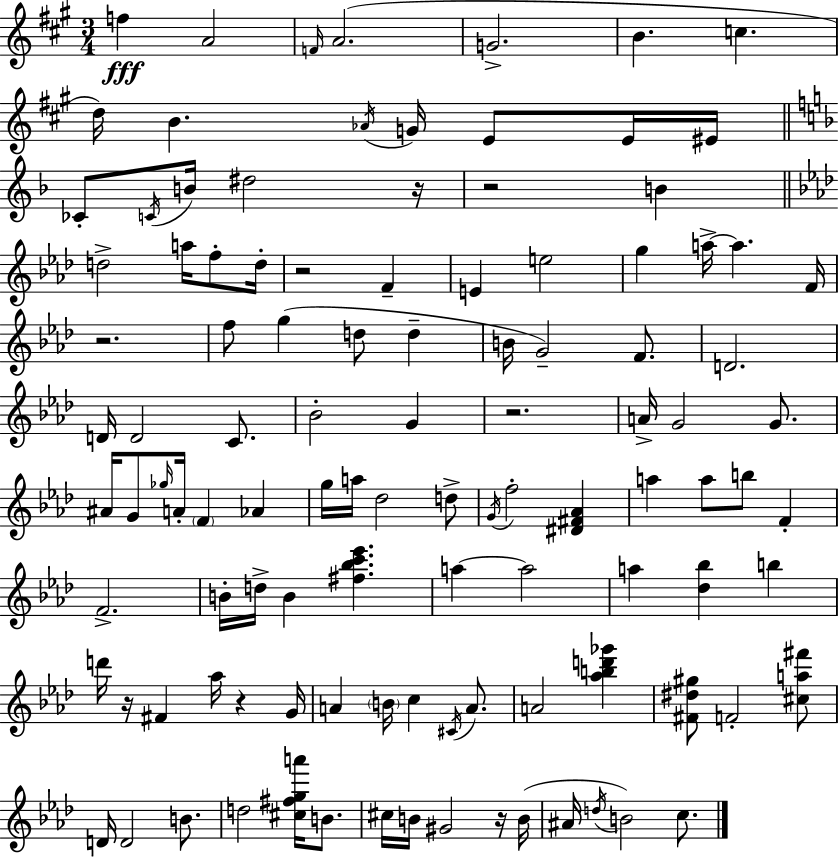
{
  \clef treble
  \numericTimeSignature
  \time 3/4
  \key a \major
  f''4\fff a'2 | \grace { f'16 } a'2.( | g'2.-> | b'4. c''4. | \break d''16) b'4. \acciaccatura { aes'16 } g'16 e'8 e'16 eis'16 | \bar "||" \break \key f \major ces'8-. \acciaccatura { c'16 } b'16 dis''2 r16 | r2 b'4 | \bar "||" \break \key f \minor d''2-> a''16 f''8-. d''16-. | r2 f'4-- | e'4 e''2 | g''4 a''16->~ a''4. f'16 | \break r2. | f''8 g''4( d''8 d''4-- | b'16 g'2--) f'8. | d'2. | \break d'16 d'2 c'8. | bes'2-. g'4 | r2. | a'16-> g'2 g'8. | \break ais'16 g'8 \grace { ges''16 } a'16-. \parenthesize f'4 aes'4 | g''16 a''16 des''2 d''8-> | \acciaccatura { g'16 } f''2-. <dis' fis' aes'>4 | a''4 a''8 b''8 f'4-. | \break f'2.-> | b'16-. d''16-> b'4 <fis'' bes'' c''' ees'''>4. | a''4~ a''2 | a''4 <des'' bes''>4 b''4 | \break d'''16 r16 fis'4 aes''16 r4 g'16 | a'4 \parenthesize b'16 c''4 \acciaccatura { cis'16 } a'8. | a'2 <aes'' b'' d''' ges'''>4 | <fis' dis'' gis''>8 f'2-. <cis'' a'' fis'''>8 | \break d'16 d'2 b'8. | d''2 <cis'' fis'' g'' a'''>16 b'8. | cis''16 b'16 gis'2 r16 b'16( | ais'16 \acciaccatura { d''16 }) b'2 c''8. | \break \bar "|."
}